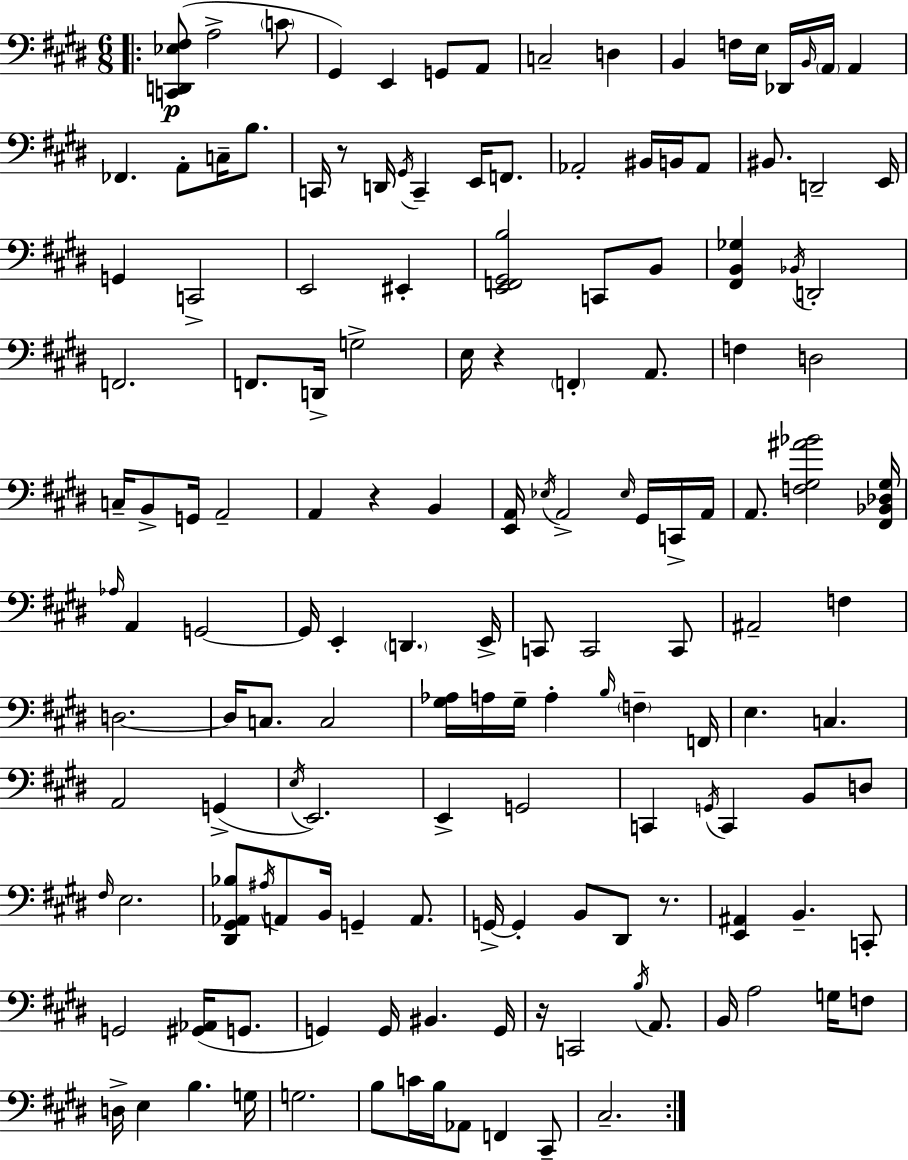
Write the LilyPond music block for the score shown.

{
  \clef bass
  \numericTimeSignature
  \time 6/8
  \key e \major
  \repeat volta 2 { \bar ".|:" <c, d, ees fis>8(\p a2-> \parenthesize c'8 | gis,4) e,4 g,8 a,8 | c2-- d4 | b,4 f16 e16 des,16 \grace { b,16 } \parenthesize a,16 a,4 | \break fes,4. a,8-. c16-- b8. | c,16 r8 d,16 \acciaccatura { gis,16 } c,4-- e,16 f,8. | aes,2-. bis,16 b,16 aes,8 | bis,8. d,2-- e,16 | \break g,4 c,2-> | e,2 eis,4-. | <e, f, gis, b>2 c,8 b,8 | <fis, b, ges>4 \acciaccatura { bes,16 } d,2-. | \break f,2. | f,8. d,16-> g2-> | e16 r4 \parenthesize f,4-. a,8. | f4 d2 | \break c16-- b,8-> g,16 a,2-- | a,4 r4 b,4 | <e, a,>16 \acciaccatura { ees16 } a,2-> \grace { ees16 } gis,16 c,16-> a,16 | a,8. <f gis ais' bes'>2 <fis, bes, des gis>16 | \break \grace { aes16 } a,4 g,2~ | g,16 e,4-. \parenthesize d,4. e,16-> | c,8 c,2 c,8 | ais,2-- f4 | \break d2.~ | d16 c8. c2 | <gis aes>16 a16 gis16-- a4-. \grace { b16 } \parenthesize f4-- f,16 | e4. c4. | \break a,2 g,4->( | \acciaccatura { e16 } e,2.) | e,4-> g,2 | c,4 \acciaccatura { g,16 } c,4 b,8 d8 | \break \grace { fis16 } e2. | <dis, gis, aes, bes>8 \acciaccatura { ais16 } a,8 b,16 g,4-- a,8. | g,16->~ g,4-. b,8 dis,8 r8. | <e, ais,>4 b,4.-- c,8-. | \break g,2 <gis, aes,>16( g,8. | g,4) g,16 bis,4. g,16 | r16 c,2 \acciaccatura { b16 } a,8. | b,16 a2 g16 f8 | \break d16-> e4 b4. g16 | g2. | b8 c'16 b16 aes,8 f,4 cis,8-- | cis2.-- | \break }
}